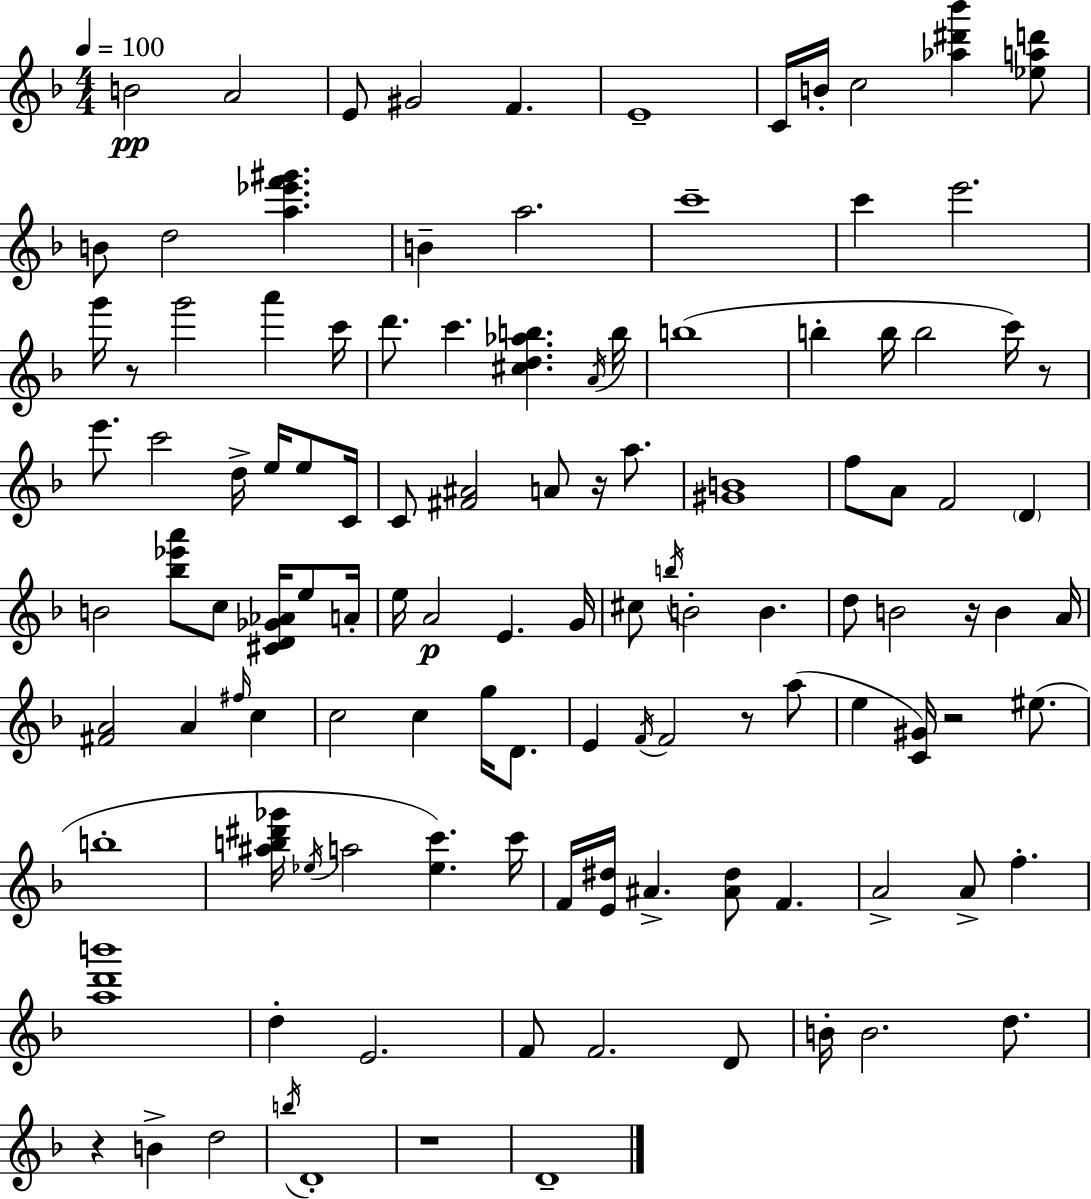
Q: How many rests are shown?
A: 8